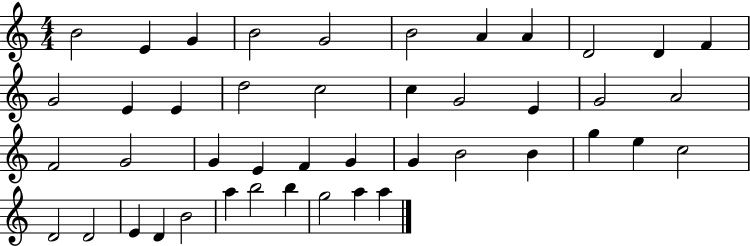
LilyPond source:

{
  \clef treble
  \numericTimeSignature
  \time 4/4
  \key c \major
  b'2 e'4 g'4 | b'2 g'2 | b'2 a'4 a'4 | d'2 d'4 f'4 | \break g'2 e'4 e'4 | d''2 c''2 | c''4 g'2 e'4 | g'2 a'2 | \break f'2 g'2 | g'4 e'4 f'4 g'4 | g'4 b'2 b'4 | g''4 e''4 c''2 | \break d'2 d'2 | e'4 d'4 b'2 | a''4 b''2 b''4 | g''2 a''4 a''4 | \break \bar "|."
}